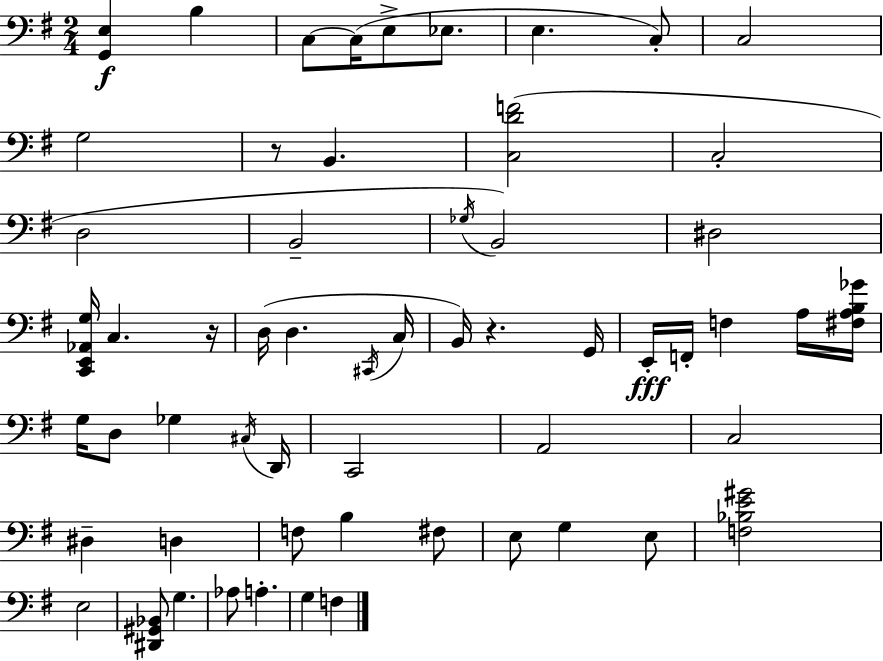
{
  \clef bass
  \numericTimeSignature
  \time 2/4
  \key g \major
  <g, e>4\f b4 | c8~ c16( e8-> ees8. | e4. c8-.) | c2 | \break g2 | r8 b,4. | <c d' f'>2( | c2-. | \break d2 | b,2-- | \acciaccatura { ges16 }) b,2 | dis2 | \break <c, e, aes, g>16 c4. r16 | d16( d4. \acciaccatura { cis,16 } c16 | b,16) r4. g,16 | e,16-.\fff f,16-. f4 a16 <fis a b ges'>16 | \break g16 d8 ges4 \acciaccatura { cis16 } d,16 | c,2 | a,2 | c2 | \break dis4-- d4 | f8 b4 fis8 | e8 g4 e8 | <f bes e' gis'>2 | \break e2 | <dis, gis, bes,>8 g4. | aes8 a4.-. | g4 f4 | \break \bar "|."
}